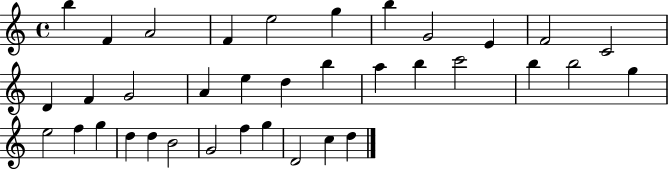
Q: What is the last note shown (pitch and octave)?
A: D5